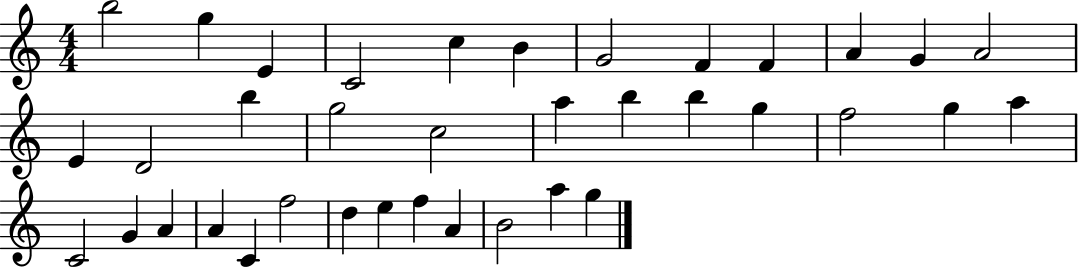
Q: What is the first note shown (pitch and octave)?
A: B5